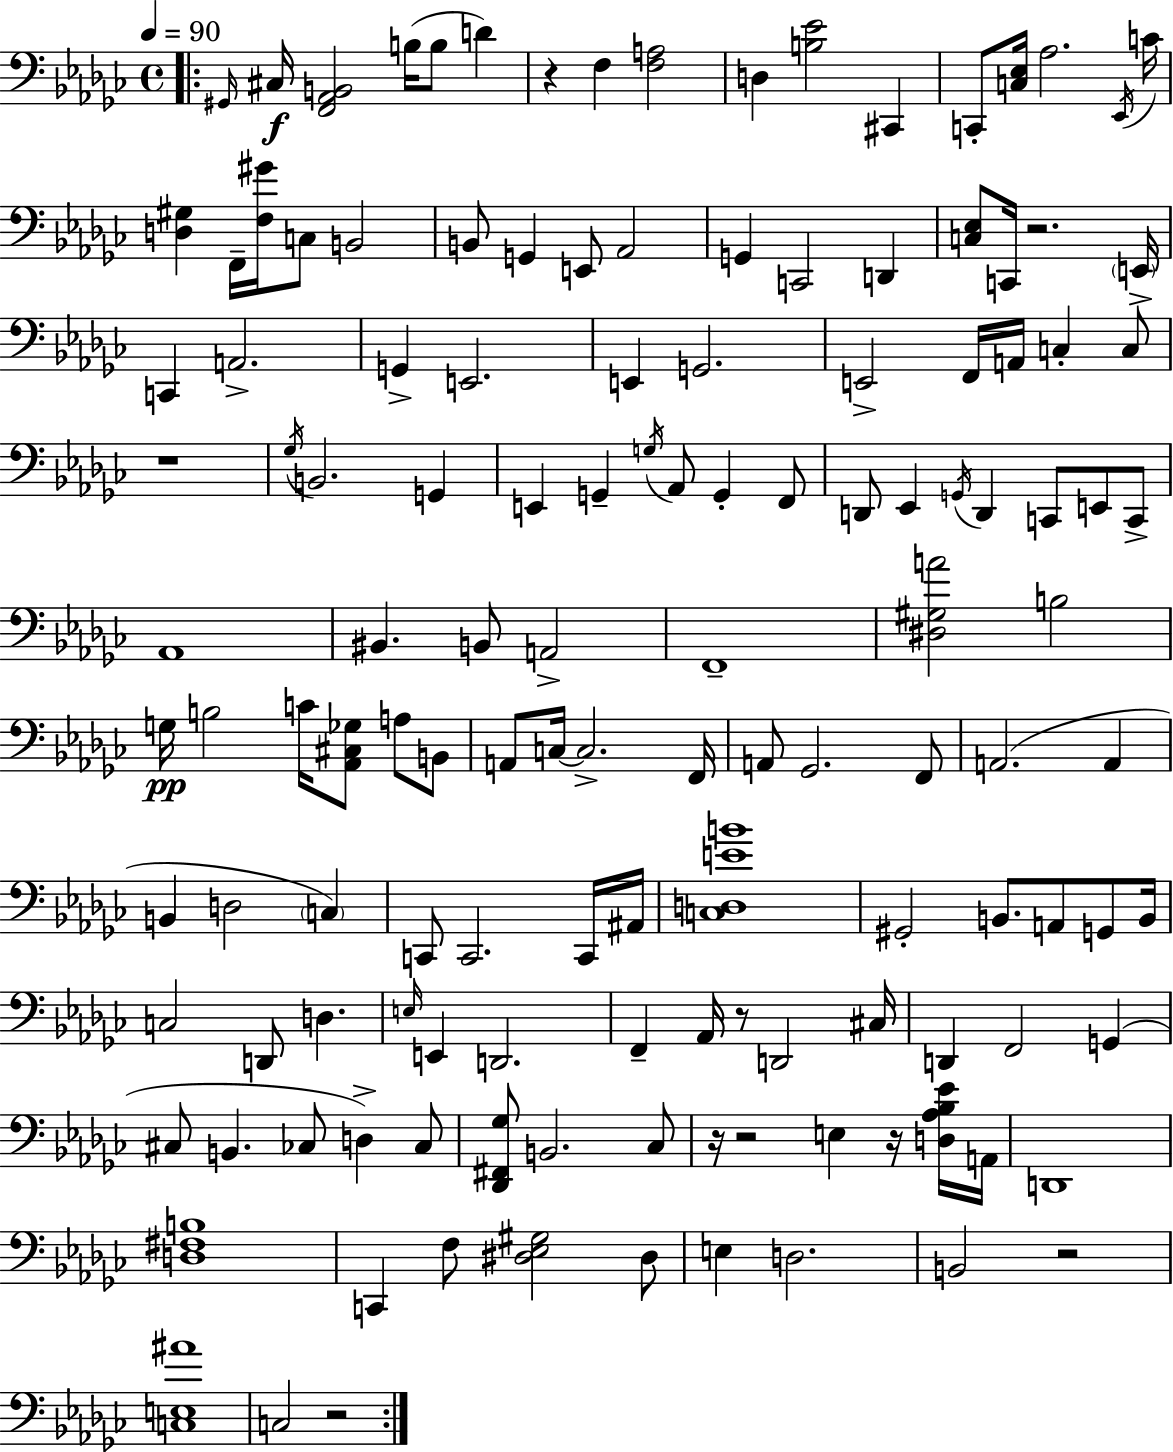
{
  \clef bass
  \time 4/4
  \defaultTimeSignature
  \key ees \minor
  \tempo 4 = 90
  \repeat volta 2 { \bar ".|:" \grace { gis,16 }\f cis16 <f, aes, b,>2 b16( b8 d'4) | r4 f4 <f a>2 | d4 <b ees'>2 cis,4 | c,8-. <c ees>16 aes2. \acciaccatura { ees,16 } c'16 | \break <d gis>4 f,16-- <f gis'>16 c8 b,2 | b,8 g,4 e,8 aes,2 | g,4 c,2 d,4 | <c ees>8 c,16 r2. \parenthesize e,16-> | \break c,4 a,2.-> | g,4-> e,2. | e,4 g,2. | e,2-> f,16 a,16 c4-. c8 | \break r1 | \acciaccatura { ges16 } b,2. g,4 | e,4 g,4-- \acciaccatura { g16 } aes,8 g,4-. f,8 | d,8 ees,4 \acciaccatura { g,16 } d,4 c,8 e,8 c,8-> | \break aes,1 | bis,4. b,8 a,2-> | f,1-- | <dis gis a'>2 b2 | \break g16\pp b2 c'16 <aes, cis ges>8 a8 b,8 | a,8 c16~ c2.-> f,16 | a,8 ges,2. f,8 | a,2.( a,4 | \break b,4 d2 \parenthesize c4) | c,8 c,2. c,16 ais,16 | <c d e' b'>1 | gis,2-. b,8. a,8 g,8 b,16 | \break c2 d,8 d4. | \grace { e16 } e,4 d,2. | f,4-- aes,16 r8 d,2 cis16 | d,4 f,2 g,4( | \break cis8 b,4. ces8 d4->) ces8 | <des, fis, ges>8 b,2. ces8 | r16 r2 e4 r16 <d aes bes ees'>16 a,16 | d,1 | \break <d fis b>1 | c,4 f8 <dis ees gis>2 dis8 | e4 d2. | b,2 r2 | \break <c e ais'>1 | c2 r2 | }
}